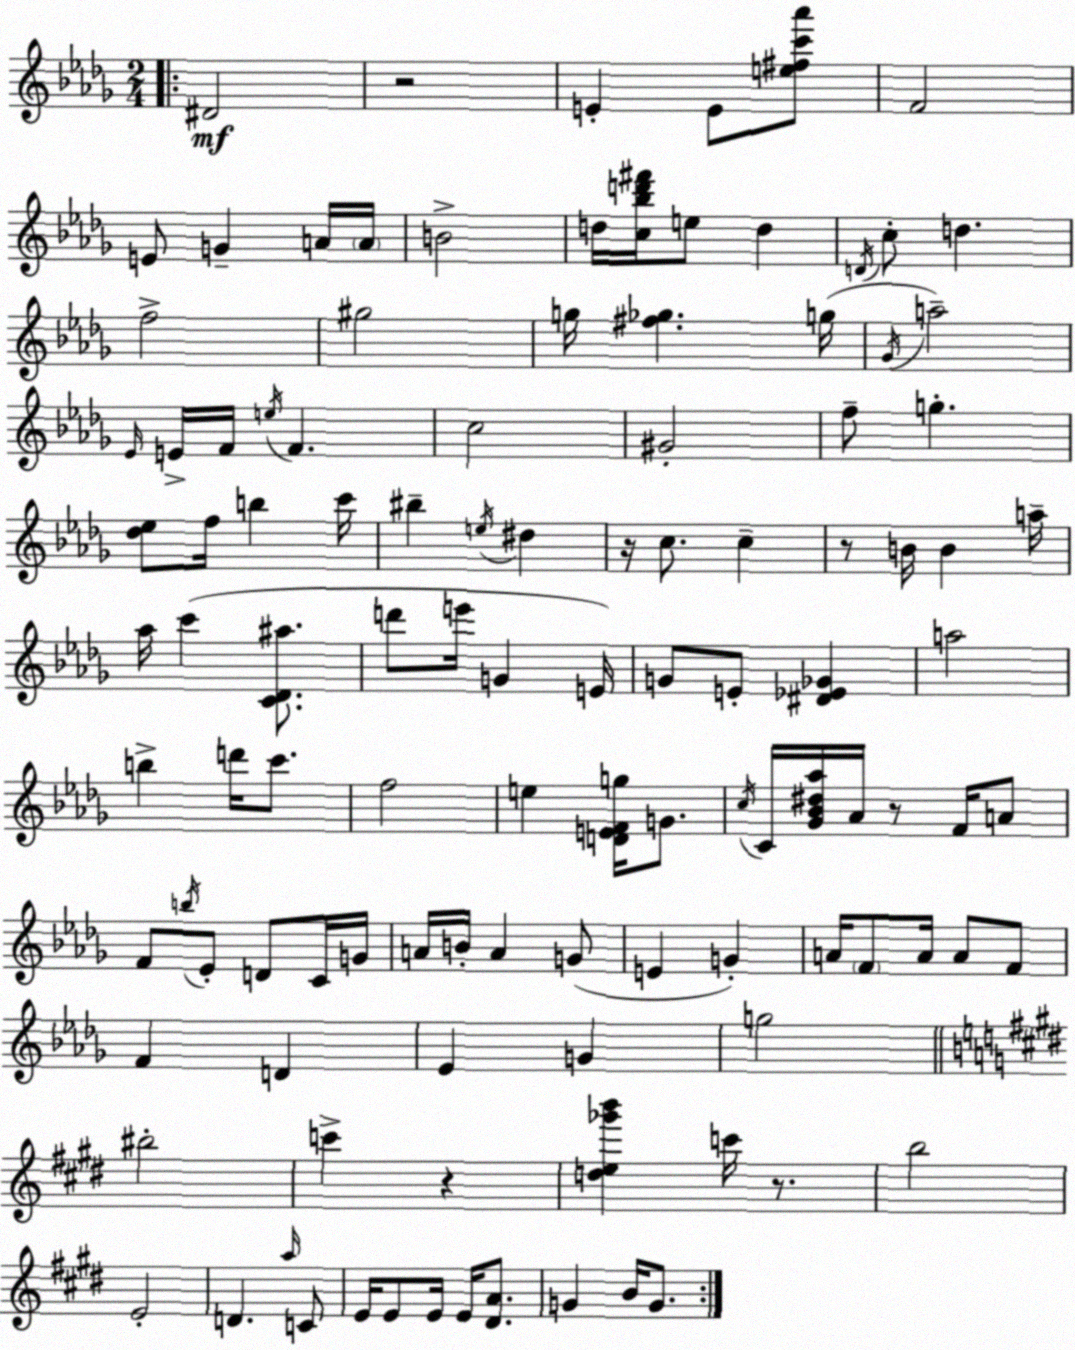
X:1
T:
M:2/4
L:1/8
K:Bbm
|: !mf!^D4 | z4 | .=E2 =E [=e^fc'a'] | F4 |
=E !tenuto!=G2 =A/2 =A/2 | !accent!=B4 | =d/2 [cb=d'^f']/2 =e =d2 | {/=D/2} .c =d3 |
!accent!f4 | ^g4 | =g/2 [^f_g]3 (=g/2 | {/G/2} !tenuto!=a4) |
{E/2} !accent!=E/2 F/2 {/=e/2} F3 | c4 | .^G4 | !tenuto!f .=g3 |
[de] f/2 =b2 c'/2 | !tenuto!^b2 {/=e/2} ^d2 | z/2 c3/2 !tenuto!c2 | z =B/2 =B2 !tenuto!=a/2 |
a/2 (c'2 [CD^a]3/2 | =d' =e'/2 =G2 =E/2) | =G .=E [^D_E_G]2 | =a4 |
!accent!=b2 =d'/2 c'3/2 | f4 | =e2 [=D=EF=g]/2 =G3/2 | {/c/2} C/2 [GB^da]/2 A/2 z F/2 =A |
F {/=b/2} .E =D C/2 =G/2 | =A/2 .=B/2 =A2 (=G | =E2 .=G2) | =A/2 F =A/2 =A F |
F2 =D2 | E2 =G2 | =g4 ||
K:E
.^b4 | !accent!=c'2 z2 | [=de_g'b']2 =c'/2 z3/2 | b4 |
.E4 | =D3 {a/2} =C | E/2 E E/2 E/2 [DA]3/2 | =G2 B/2 =G3/2 :|